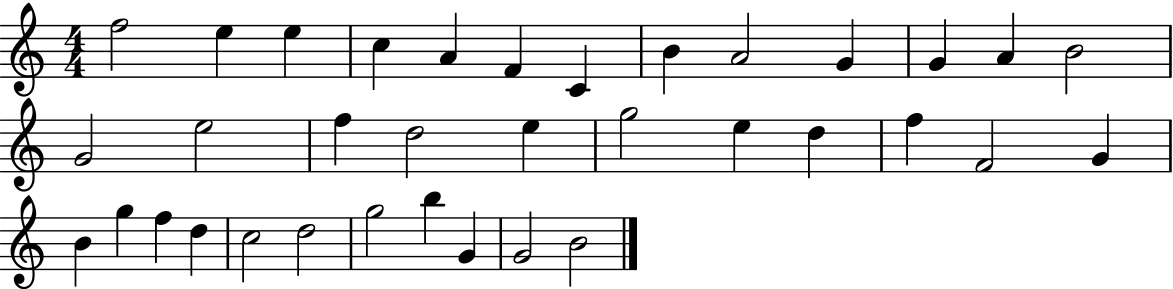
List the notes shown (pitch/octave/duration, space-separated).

F5/h E5/q E5/q C5/q A4/q F4/q C4/q B4/q A4/h G4/q G4/q A4/q B4/h G4/h E5/h F5/q D5/h E5/q G5/h E5/q D5/q F5/q F4/h G4/q B4/q G5/q F5/q D5/q C5/h D5/h G5/h B5/q G4/q G4/h B4/h